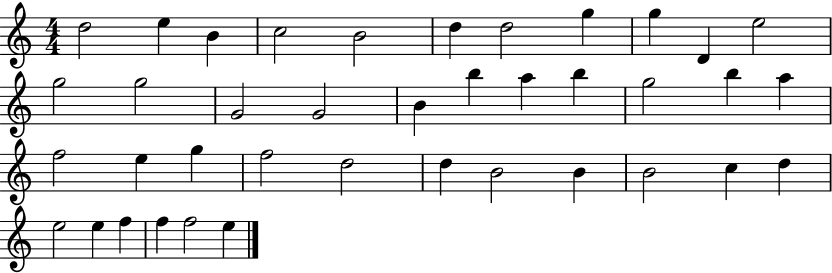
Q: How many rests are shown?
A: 0